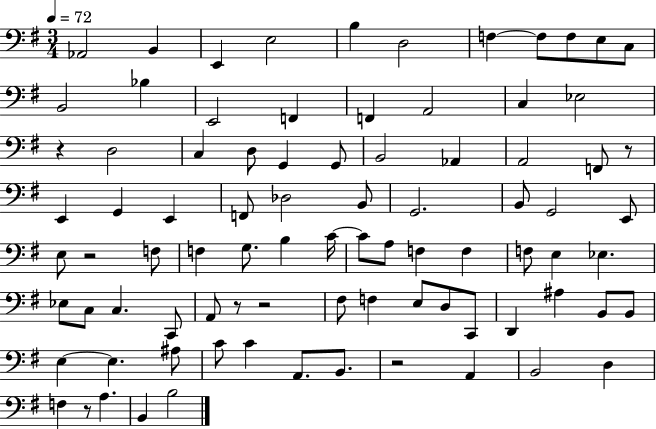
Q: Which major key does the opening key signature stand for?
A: G major